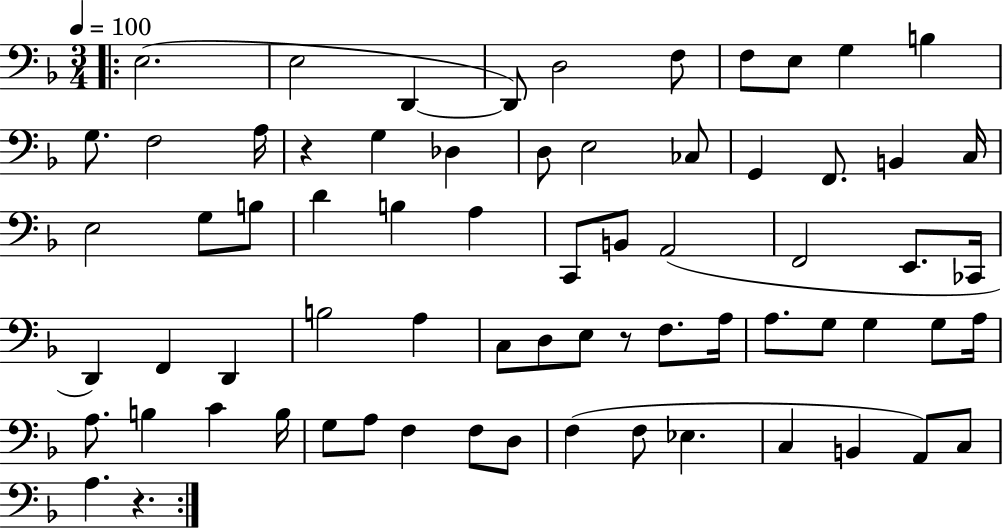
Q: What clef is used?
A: bass